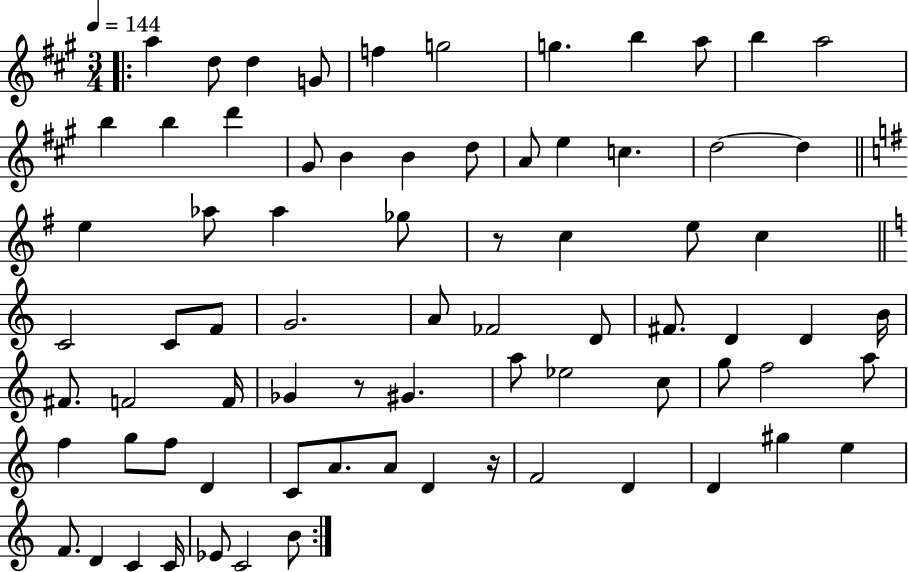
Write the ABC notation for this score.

X:1
T:
M:3/4
L:1/8
Q:1/4=144
K:A
|: a2 d d2 =G | =f2 =g4 | =g3 b2 a | b2 a4 |
b2 b2 d'2 | G B2 B2 d | A e2 =c3 | d4- d2 ||
K:G
e2 _a _a2 _g | z c2 e c2 ||
K:C
C4 C F | G6 | A _F4 D | ^F3/2 D2 D2 B/2 |
^F3/2 =F4 =F/2 | _G2 z ^G3 | a _e4 c | g f4 a |
f2 g f D2 | C A3/2 A D2 z/2 | F4 D2 | D2 ^g2 e2 |
F3/2 D2 C2 C/2 | _E C4 B :|